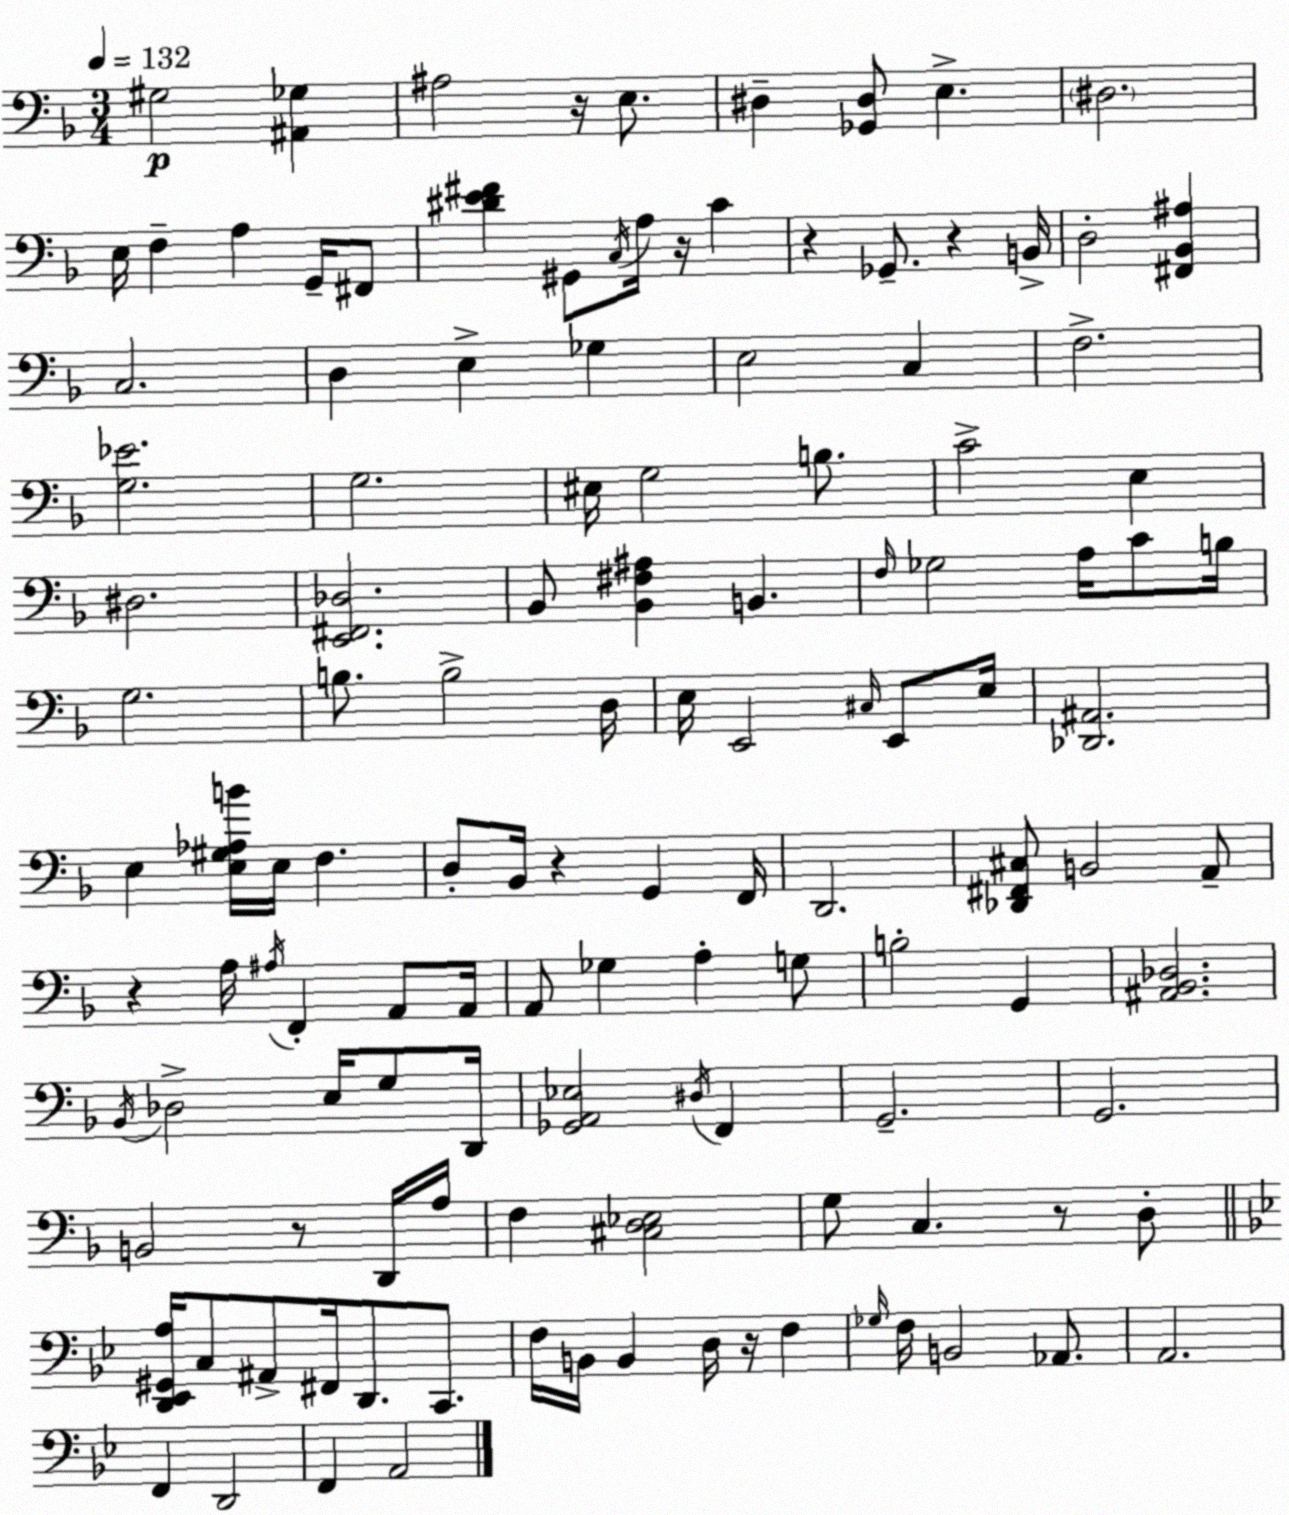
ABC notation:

X:1
T:
M:3/4
L:1/8
Q:1/4=132
K:Dm clef=bass
!p!^G,4 [^A,,_G,]2 | ^A,4 z/2 E,3/2 | !tenuto!^D,2 [_G,,^D,] !accent!E,3 | ^D,6 |
E,/2 !tenuto!F,2 A,2 !tenuto!G,,/2 ^F,, | [^DE^F]2 ^G,, {/C,/2} A,/2 z/2 C2 | z2 !tenuto!_G,,3/2 z2 !accent!=B,,/2 | .D,4 [^F,,B,,^A,]2 |
C,6 | D,2 !accent!E,2 _G,2 | E,4 C,2 | !accent!F,6 |
[G,_E]6 | G,6 | ^E,/2 G,4 =B,3/2 | !accent!C4 E,2 |
^D,6 | [E,,^F,,_D,]6 | B,, [B,,^F,^A,]2 =B,,3 | {F,/2} _G,4 A,/2 C =B,/2 |
G,6 | =B,3/2 !accent!=B,4 D,/2 | E,/2 E,,4 {^C,/2} E,, E,/2 | [_D,,^A,,]6 |
E,2 [E,^G,_A,=B]/2 E,/2 F,3 | .D, B,,/2 z2 G,,2 F,,/2 | D,,6 | [_D,,^F,,^C,] =B,,4 !tenuto!A,, |
z2 A,/2 {/^A,/2} .F,,2 =A,, =A,,/2 | A,, _G,2 .A,2 =G, | .=B,4 G,,2 | [^A,,B,,_D,]6 |
{/B,,/2} !accent!_D,4 E,/2 G, =D,,/2 | [_G,,A,,_E,]4 {/^D,/2} F,,2 | !tenuto!G,,6 | G,,6 |
=B,,4 z D,,/2 A,/2 | F,2 [^C,D,_E,]4 | G, C,3 z .D, ||
K:Gm clef=bass
[D,,E,,^G,,A,]/2 C, !accent!^A,, ^F,,/2 D,,3/2 C,,3/2 | F,/2 =B,,/2 =B,,2 D,/2 z/2 F,2 | {_G,/2} F,/2 =B,,4 _A,,3/2 | A,,6 |
F,,2 D,,4 | F,,2 A,,4 |]